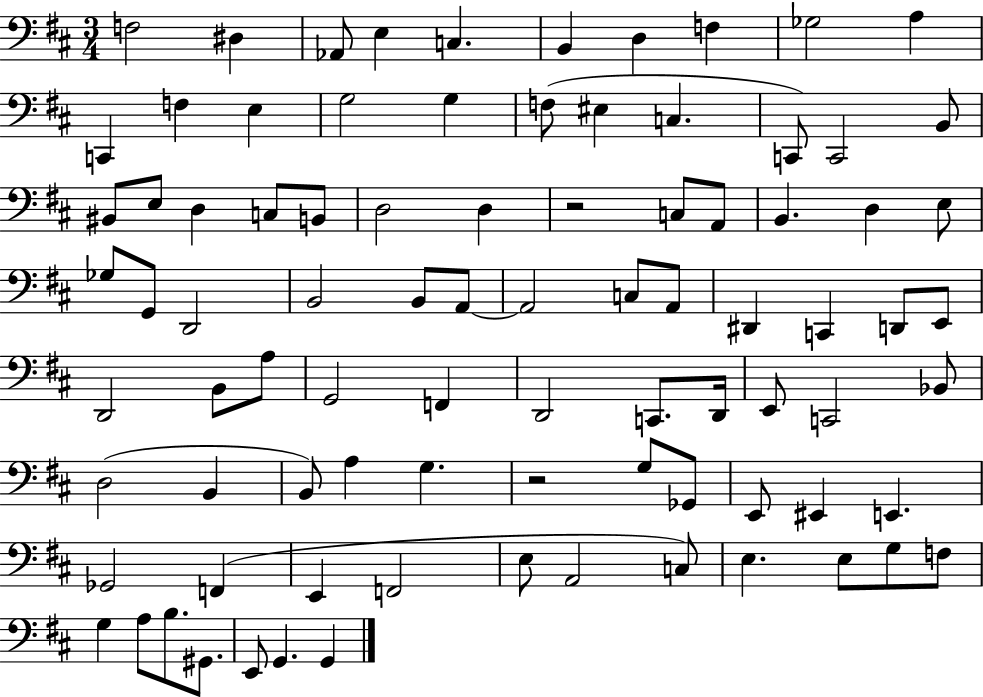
{
  \clef bass
  \numericTimeSignature
  \time 3/4
  \key d \major
  f2 dis4 | aes,8 e4 c4. | b,4 d4 f4 | ges2 a4 | \break c,4 f4 e4 | g2 g4 | f8( eis4 c4. | c,8) c,2 b,8 | \break bis,8 e8 d4 c8 b,8 | d2 d4 | r2 c8 a,8 | b,4. d4 e8 | \break ges8 g,8 d,2 | b,2 b,8 a,8~ | a,2 c8 a,8 | dis,4 c,4 d,8 e,8 | \break d,2 b,8 a8 | g,2 f,4 | d,2 c,8. d,16 | e,8 c,2 bes,8 | \break d2( b,4 | b,8) a4 g4. | r2 g8 ges,8 | e,8 eis,4 e,4. | \break ges,2 f,4( | e,4 f,2 | e8 a,2 c8) | e4. e8 g8 f8 | \break g4 a8 b8. gis,8. | e,8 g,4. g,4 | \bar "|."
}